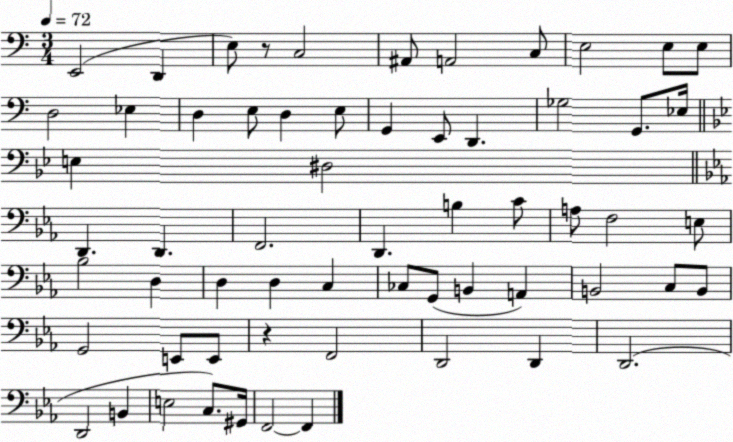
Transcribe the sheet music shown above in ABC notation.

X:1
T:
M:3/4
L:1/8
Q:1/4=72
K:C clef=bass
(E,,4 D,,2 | E,) z C,4 | ^A,, =A,,4 C, | E,4 E, E, |
D,4 _E,2 | D,2 E, D,2 E, | G,,2 E,, D,,3 | _G,4 =G,,3/2 _E,/2 ||
K:Bb clef=bass
=E,2 ^D,4 ||
K:Eb clef=bass
D,,3 D,,3 | F,,6 | D,,3 =B,2 C | =A, F,4 =E, |
B,4 D,2 | D,2 D,2 C,2 | _C, (G,, =B,,2 =A,,2) | =B,,4 C, =B,, |
G,,4 =E,, =E,, | z2 F,,4 | D,,4 D,,2 | (D,,6 |
D,,4 =B,,2 | =E,4 C,3/2) ^G,,/2 | F,,4- F,,2 |]